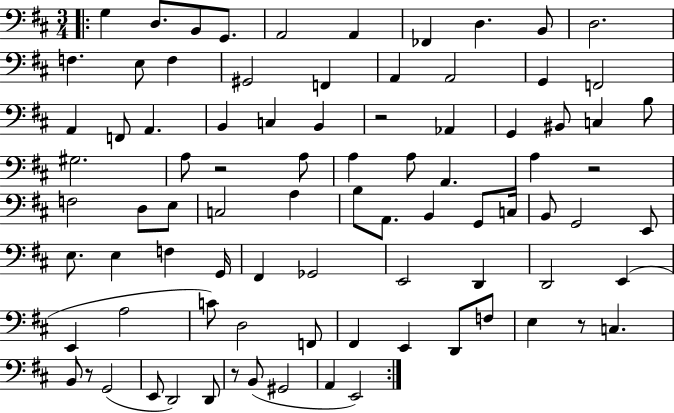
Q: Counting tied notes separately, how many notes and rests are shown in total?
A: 86